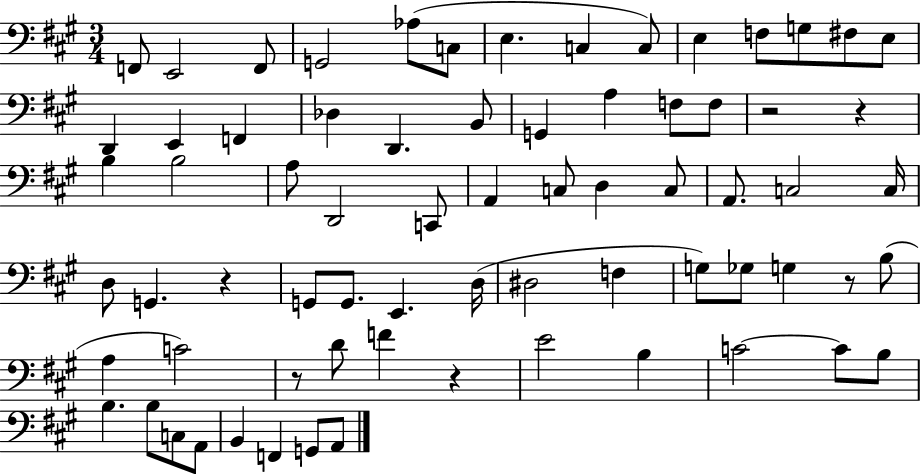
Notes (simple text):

F2/e E2/h F2/e G2/h Ab3/e C3/e E3/q. C3/q C3/e E3/q F3/e G3/e F#3/e E3/e D2/q E2/q F2/q Db3/q D2/q. B2/e G2/q A3/q F3/e F3/e R/h R/q B3/q B3/h A3/e D2/h C2/e A2/q C3/e D3/q C3/e A2/e. C3/h C3/s D3/e G2/q. R/q G2/e G2/e. E2/q. D3/s D#3/h F3/q G3/e Gb3/e G3/q R/e B3/e A3/q C4/h R/e D4/e F4/q R/q E4/h B3/q C4/h C4/e B3/e B3/q. B3/e C3/e A2/e B2/q F2/q G2/e A2/e